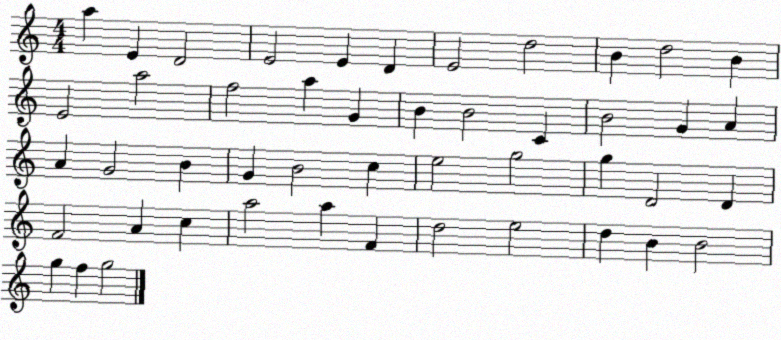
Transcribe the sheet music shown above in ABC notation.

X:1
T:
M:4/4
L:1/8
K:C
a2 E2 D4 | E4 E2 D2 | E4 d4 | B2 d4 B2 |
E4 a4 | f4 a2 G2 | B2 B4 C2 | B4 G2 A2 |
A2 G4 B2 | G2 B4 c2 | e4 g4 | g2 D4 D2 |
F4 A2 c2 | a4 a2 F2 | d4 e4 | d2 B2 B4 |
g2 f2 g4 |]